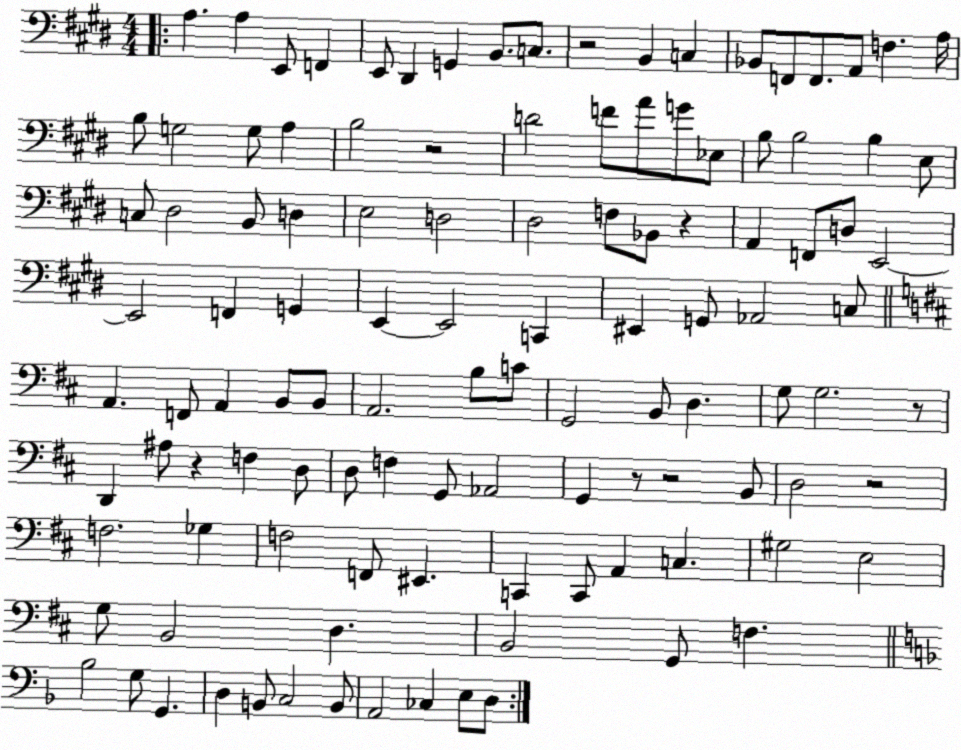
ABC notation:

X:1
T:
M:4/4
L:1/8
K:E clef=bass
|: A,3 A,2 E,, =F,,2 | E,, D,,2 =G,,2 B,,3/2 =C,3/2 | z4 B,,2 =C,2 | _B,, =F,, =F,,3/2 A,, =F,3 A,/2 |
B, =G,4 =G, A,2 | B,4 z4 | =D4 =F A =G _E, | B, B,4 B,2 E, |
=C, D,4 B,, =D,2 | E,4 =D,4 | D,4 =F, _B,, z2 | A,,2 =F,, =D, E,,4- |
E,,4 =F,,2 =G,,2 | E,,2- E,,4 =C,,2 | ^E,,2 =G,, _A,,4 =C, ||
K:D clef=bass
A,,3 =F,, A,,2 B,, B,, | A,,6 B, =C | G,,4 B,, D,3 | G, G,6 z |
D,,2 ^A, z2 =F,2 D, | D, =F,2 G,, _A,,4 | G,,2 z z4 B,, | D,4 z4 |
=F,6 _G,2 | =F,4 =F,, ^E,,3 | =C,,2 =C,, A,,2 =C,3 | ^G,4 E,4 |
G, B,,4 D,3 | B,,4 G,, =F,3 ||
K:Dm clef=bass
B,4 G, G,,3 | D,2 =B,, C,4 =B,, | A,,4 _C,2 E, D, :|